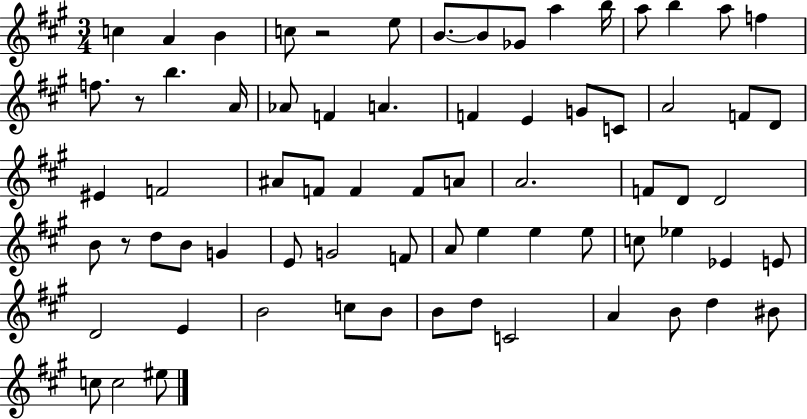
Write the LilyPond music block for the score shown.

{
  \clef treble
  \numericTimeSignature
  \time 3/4
  \key a \major
  c''4 a'4 b'4 | c''8 r2 e''8 | b'8.~ b'8 ges'8 a''4 b''16 | a''8 b''4 a''8 f''4 | \break f''8. r8 b''4. a'16 | aes'8 f'4 a'4. | f'4 e'4 g'8 c'8 | a'2 f'8 d'8 | \break eis'4 f'2 | ais'8 f'8 f'4 f'8 a'8 | a'2. | f'8 d'8 d'2 | \break b'8 r8 d''8 b'8 g'4 | e'8 g'2 f'8 | a'8 e''4 e''4 e''8 | c''8 ees''4 ees'4 e'8 | \break d'2 e'4 | b'2 c''8 b'8 | b'8 d''8 c'2 | a'4 b'8 d''4 bis'8 | \break c''8 c''2 eis''8 | \bar "|."
}